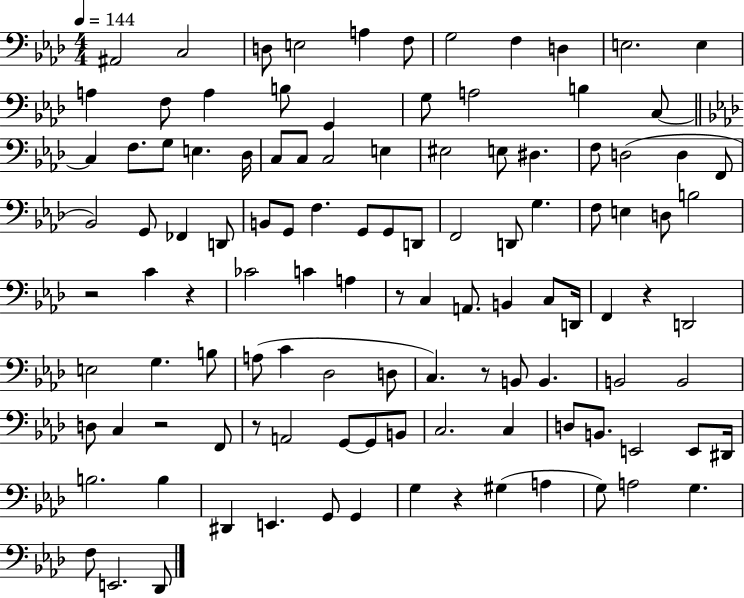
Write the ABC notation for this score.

X:1
T:
M:4/4
L:1/8
Q:1/4=144
K:Ab clef=bass
^A,,4 C,4 | =D, =E,4 =A,2 F, | G,4 F,2 =D,2 | =E,6 =E,2 |
=A,2 F, =A,2 =B, G,,2 | G, =A,4 =B,2 C,- ||
K:Ab clef=bass
C,2 F,3/2 G, =E,3 D,/2 | C, C, C,4 =E,2 | ^E,4 =E, ^D,3 | F, (=D,4 =D,2 F,, |
B,,4) G,, _F,,2 =D,, | =B,, G,, F,3 G,, G,, =D,, | F,,4 =D,, G,3 | F, =E,2 =D, =B,4 |
z4 C2 z2 | _C4 =C2 =A,2 | z C,2 =A,,3/2 =B,,2 C, =D,,/2 | F,,2 z2 =D,,4 |
=E,4 G,3 =B, | (=A, C2 D,4 =D, | C,3) z =B,, =B,,3 | =B,,4 =B,,4 |
=D, C,2 z4 F,, | z =A,,4 G,,- G,, =B,, | C,6 C,2 | =D, =B,,3/2 =E,,4 =E,, ^D,,/2 |
=B,6 =B,2 | ^D,,2 =E,,3 G,, G,,2 | G,2 z2 (^G,2 =A,2 | G,) =A,4 G,3 |
F, =E,,6 D,, |]